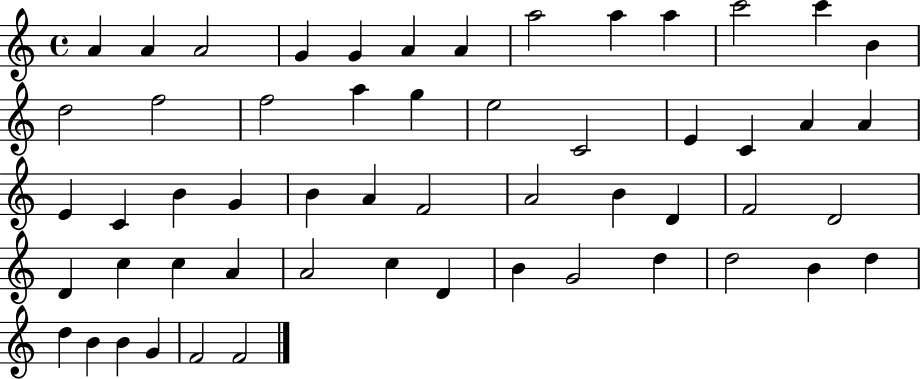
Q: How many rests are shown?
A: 0